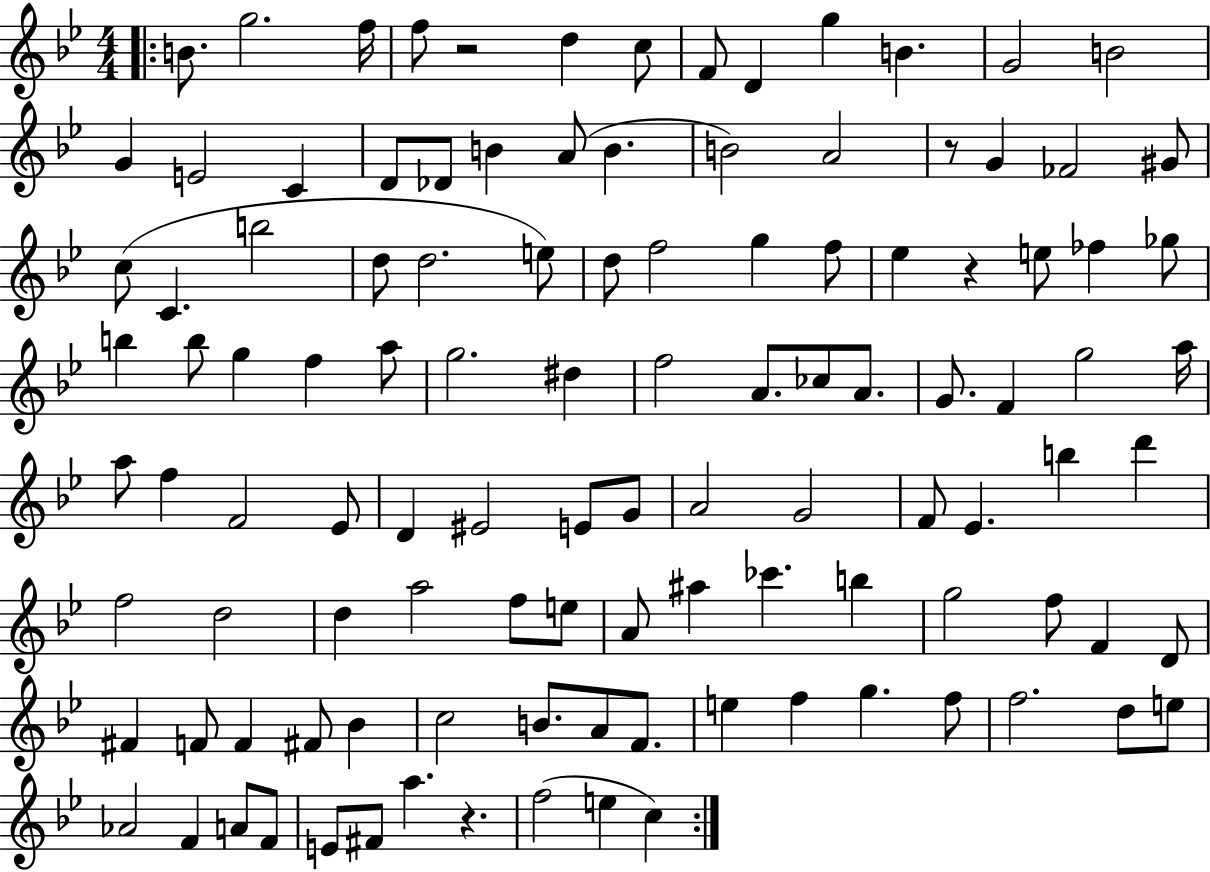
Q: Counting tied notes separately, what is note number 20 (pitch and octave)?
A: B4